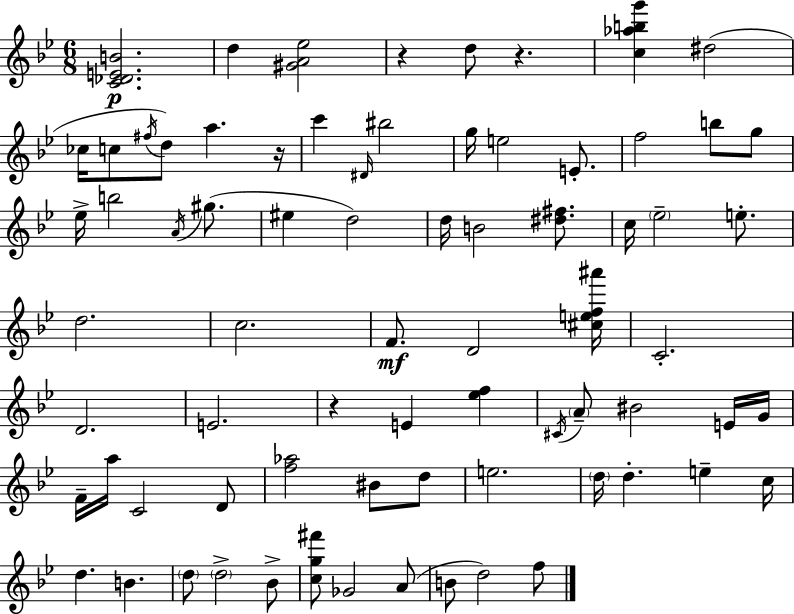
X:1
T:
M:6/8
L:1/8
K:Gm
!p![C_D=E=B]6 | d2 [^GAe]4 | z2 d z3 | [c_a=bg']2 (^d4 |
_c/2 =c {/^f/2} d) a3 z/2 | c'2 {^D/2} ^b4 | g/2 =e4 .=E3/2 | f4 =b g |
!accent!e/2 =b4 {/A/2} (^g3/2 | ^e2 d4) | d/2 =B4 [^d^f]3/2 | c/2 !tenuto!e4 .=e3/2 |
d6 | c6 | !mf!F3/2 D4 [^c=ef^a']/2 | .C6 |
D6 | =E6 | z2 =E2 [_ef]2 | {/^C/2} !tenuto!A ^B4 =E/2 G/2 |
!tenuto!F/2 a/2 C4 D | [f_a]4 ^B d | =e6 | d/2 .d3 !tenuto!=e2 c/2 |
d3 =B3 | d !accent!d4 !accent!B | [cg^f'] _G4 (A | =B d4) f |]